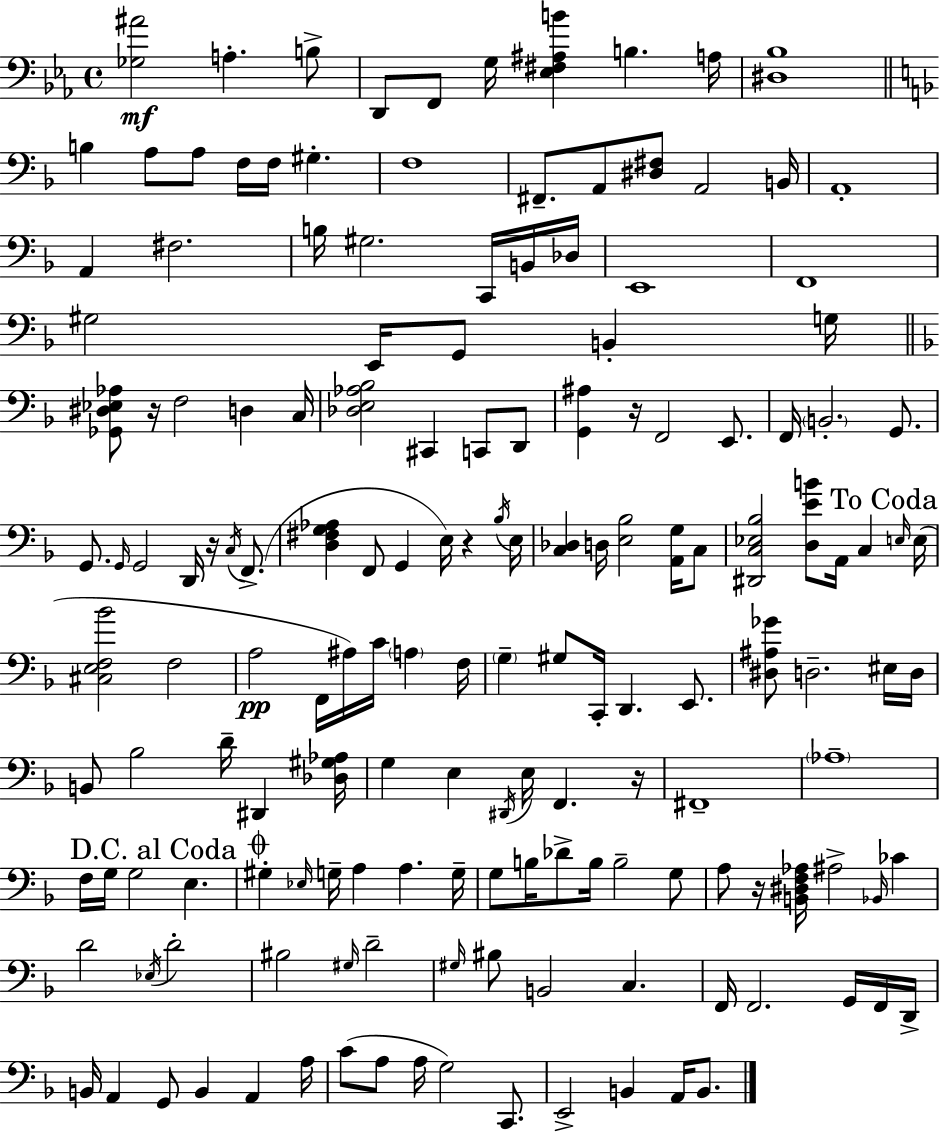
{
  \clef bass
  \time 4/4
  \defaultTimeSignature
  \key c \minor
  <ges ais'>2\mf a4.-. b8-> | d,8 f,8 g16 <ees fis ais b'>4 b4. a16 | <dis bes>1 | \bar "||" \break \key f \major b4 a8 a8 f16 f16 gis4.-. | f1 | fis,8.-- a,8 <dis fis>8 a,2 b,16 | a,1-. | \break a,4 fis2. | b16 gis2. c,16 b,16 des16 | e,1 | f,1 | \break gis2 e,16 g,8 b,4-. g16 | \bar "||" \break \key f \major <ges, dis ees aes>8 r16 f2 d4 c16 | <des e aes bes>2 cis,4 c,8 d,8 | <g, ais>4 r16 f,2 e,8. | f,16 \parenthesize b,2.-. g,8. | \break g,8. \grace { g,16 } g,2 d,16 r16 \acciaccatura { c16 } f,8.->( | <d fis g aes>4 f,8 g,4 e16) r4 \acciaccatura { bes16 } e16 | <c des>4 d16 <e bes>2 <a, g>16 c8 | <dis, c ees bes>2 <d e' b'>8 a,16 c4 \grace { e16 } e16( | \break \once \override Score.RehearsalMark.break-visibility = #begin-of-line-invisible \once \override Score.RehearsalMark.self-alignment-X = #RIGHT \mark "To Coda" <cis e f bes'>2 f2 | a2\pp f,16 ais16) c'16 \parenthesize a4 f16 | \parenthesize g4-- gis8 c,16-. d,4. e,8. | <dis ais ges'>8 d2.-- eis16 d16 | \break b,8 bes2 d'16-- dis,4 <des gis aes>16 | g4 e4 \acciaccatura { dis,16 } e16 f,4. r16 | fis,1-- | \parenthesize aes1-- | \break f16 g16 g2 e4. | \once \override Score.RehearsalMark.break-visibility = #begin-of-line-invisible \once \override Score.RehearsalMark.self-alignment-X = #RIGHT \mark "D.C. al Coda" <>^\markup { \musicglyph "scripts.coda" } gis4-. \grace { ees16 } g16-- a4 a4. g16-- | g8 b16 des'8-> b16 b2-- g8 | a8 r16 <b, dis f aes>16 ais2-> \grace { bes,16 } ces'4 | \break d'2 \acciaccatura { ees16 } d'2-. | bis2 \grace { gis16 } d'2-- | \grace { gis16 } bis8 b,2 c4. | f,16 f,2. g,16 f,16 d,16-> | \break b,16 a,4 g,8 b,4 a,4 a16 | c'8( a8 a16 g2) c,8. | e,2-> b,4 a,16 b,8. | \bar "|."
}